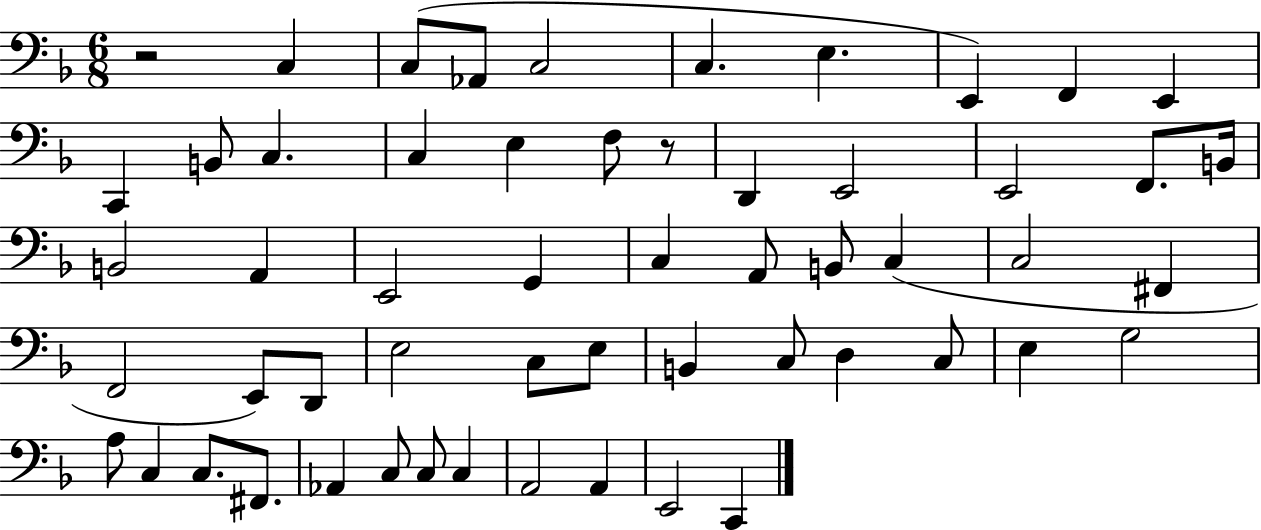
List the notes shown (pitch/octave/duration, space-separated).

R/h C3/q C3/e Ab2/e C3/h C3/q. E3/q. E2/q F2/q E2/q C2/q B2/e C3/q. C3/q E3/q F3/e R/e D2/q E2/h E2/h F2/e. B2/s B2/h A2/q E2/h G2/q C3/q A2/e B2/e C3/q C3/h F#2/q F2/h E2/e D2/e E3/h C3/e E3/e B2/q C3/e D3/q C3/e E3/q G3/h A3/e C3/q C3/e. F#2/e. Ab2/q C3/e C3/e C3/q A2/h A2/q E2/h C2/q